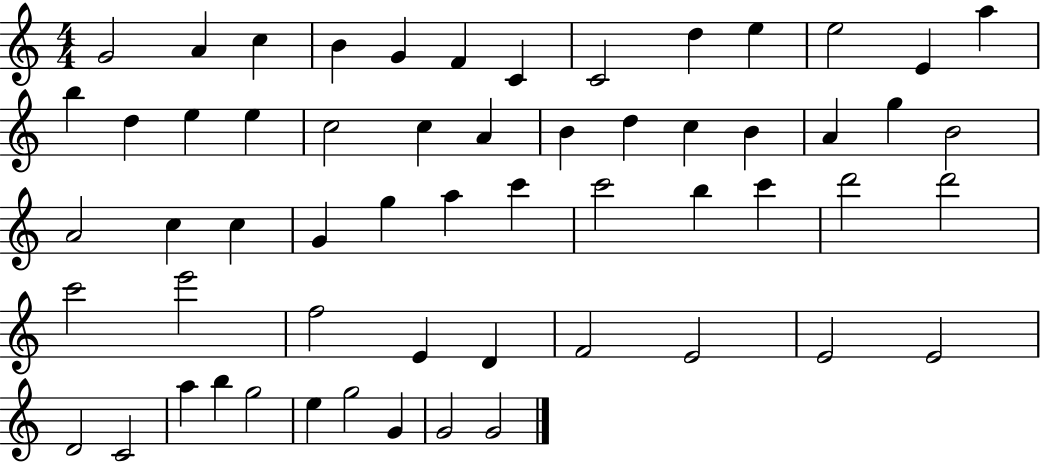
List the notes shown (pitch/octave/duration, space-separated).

G4/h A4/q C5/q B4/q G4/q F4/q C4/q C4/h D5/q E5/q E5/h E4/q A5/q B5/q D5/q E5/q E5/q C5/h C5/q A4/q B4/q D5/q C5/q B4/q A4/q G5/q B4/h A4/h C5/q C5/q G4/q G5/q A5/q C6/q C6/h B5/q C6/q D6/h D6/h C6/h E6/h F5/h E4/q D4/q F4/h E4/h E4/h E4/h D4/h C4/h A5/q B5/q G5/h E5/q G5/h G4/q G4/h G4/h